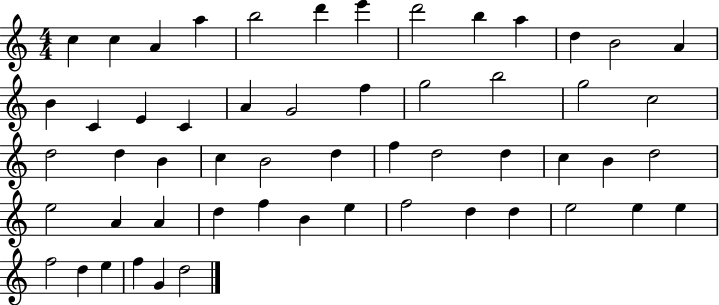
C5/q C5/q A4/q A5/q B5/h D6/q E6/q D6/h B5/q A5/q D5/q B4/h A4/q B4/q C4/q E4/q C4/q A4/q G4/h F5/q G5/h B5/h G5/h C5/h D5/h D5/q B4/q C5/q B4/h D5/q F5/q D5/h D5/q C5/q B4/q D5/h E5/h A4/q A4/q D5/q F5/q B4/q E5/q F5/h D5/q D5/q E5/h E5/q E5/q F5/h D5/q E5/q F5/q G4/q D5/h